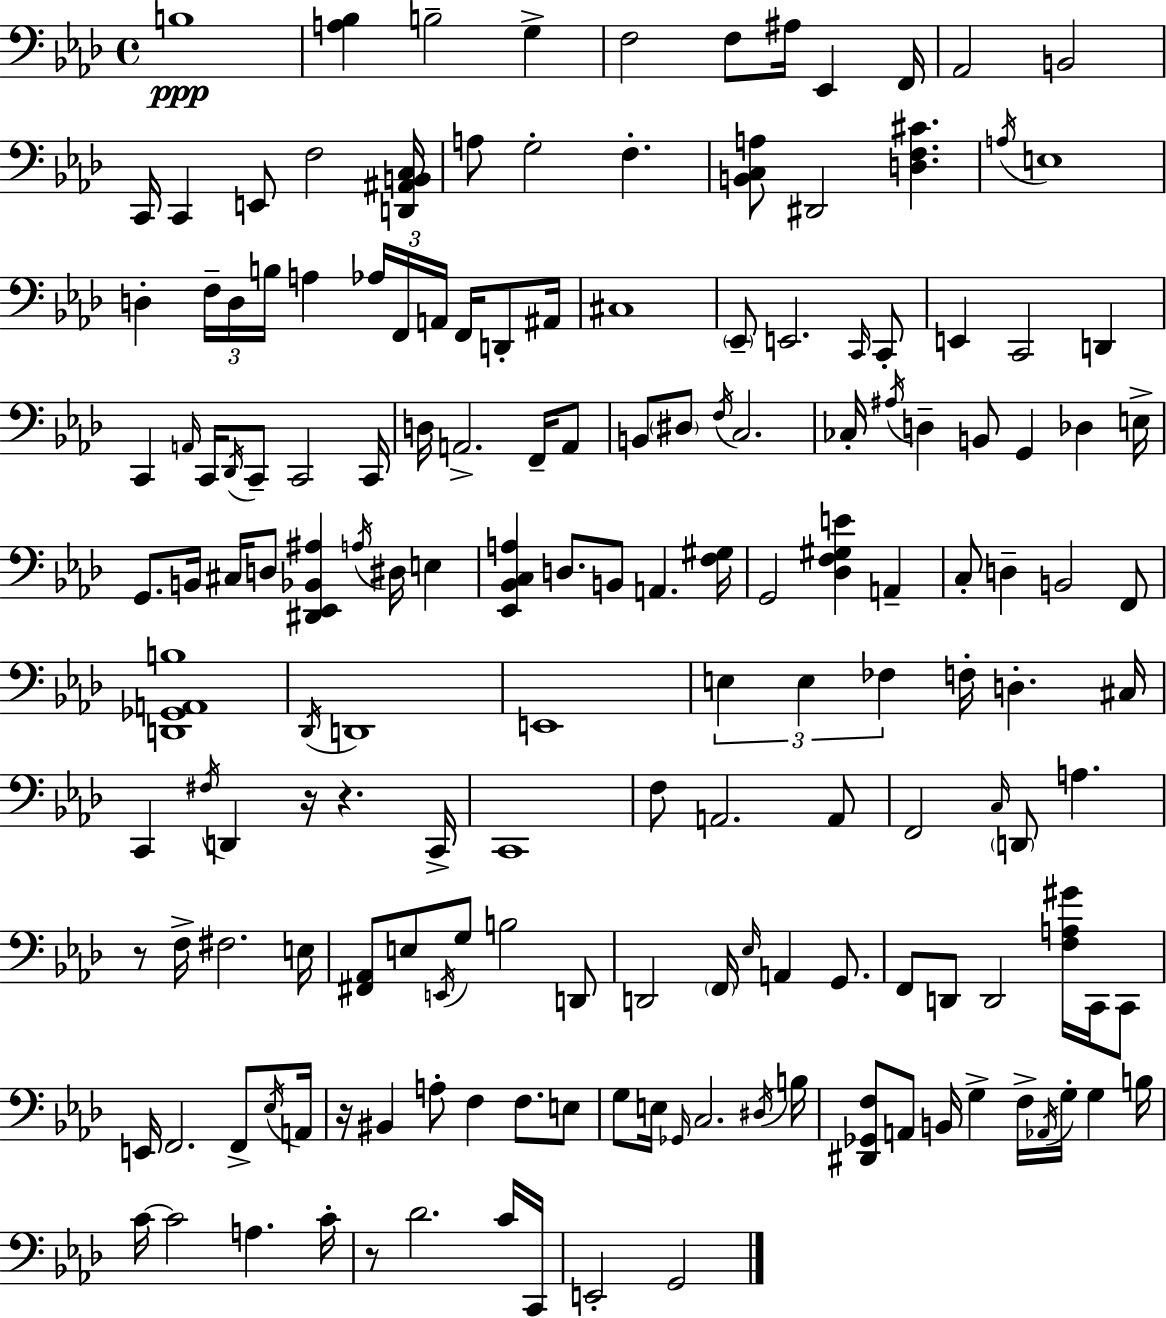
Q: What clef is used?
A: bass